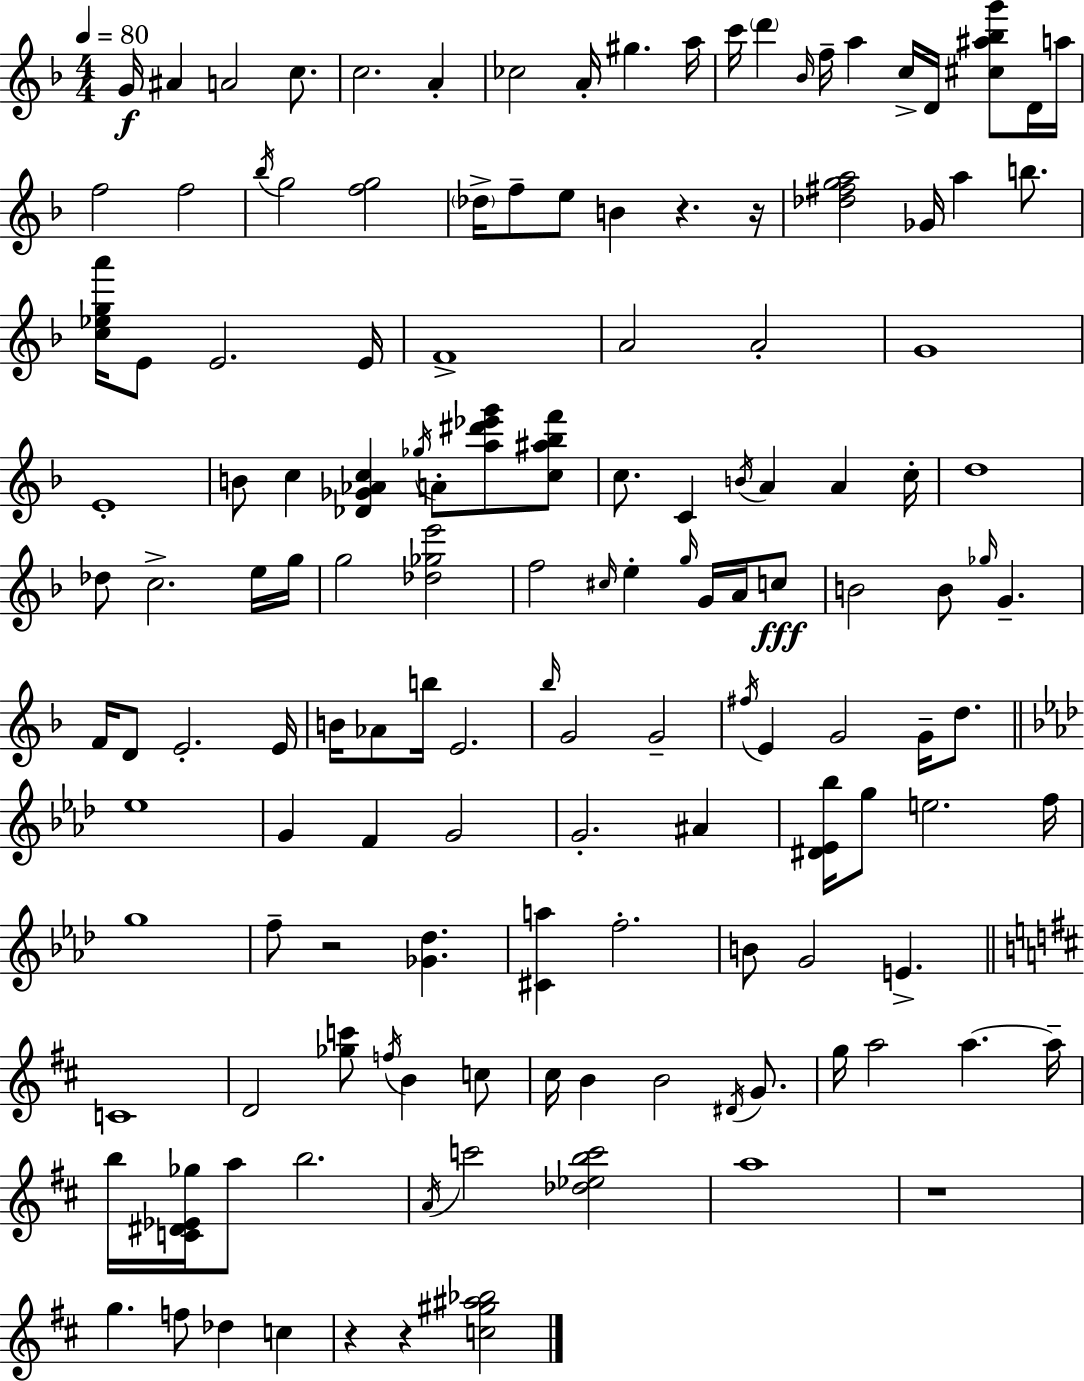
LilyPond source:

{
  \clef treble
  \numericTimeSignature
  \time 4/4
  \key f \major
  \tempo 4 = 80
  g'16\f ais'4 a'2 c''8. | c''2. a'4-. | ces''2 a'16-. gis''4. a''16 | c'''16 \parenthesize d'''4 \grace { bes'16 } f''16-- a''4 c''16-> d'16 <cis'' ais'' bes'' g'''>8 d'16 a''16 | \break f''2 f''2 | \acciaccatura { bes''16 } g''2 <f'' g''>2 | \parenthesize des''16-> f''8-- e''8 b'4 r4. r16 | <des'' fis'' g'' a''>2 ges'16 a''4 b''8. | \break <c'' ees'' g'' a'''>16 e'8 e'2. e'16 | f'1-> | a'2 a'2-. | g'1 | \break e'1-. | b'8 c''4 <des' ges' aes' c''>4 \acciaccatura { ges''16 } a'8-. <a'' dis''' ees''' g'''>8 <c'' ais'' bes'' f'''>8 | c''8. c'4 \acciaccatura { b'16 } a'4 a'4 c''16-. | d''1 | \break des''8 c''2.-> e''16 g''16 | g''2 <des'' ges'' e'''>2 | f''2 \grace { cis''16 } e''4-. \grace { g''16 } g'16 a'16 c''8\fff | b'2 b'8 \grace { ges''16 } g'4.-- | \break f'16 d'8 e'2.-. e'16 | b'16 aes'8 b''16 e'2. | \grace { bes''16 } g'2 g'2-- | \acciaccatura { fis''16 } e'4 g'2 g'16-- d''8. | \break \bar "||" \break \key aes \major ees''1 | g'4 f'4 g'2 | g'2.-. ais'4 | <dis' ees' bes''>16 g''8 e''2. f''16 | \break g''1 | f''8-- r2 <ges' des''>4. | <cis' a''>4 f''2.-. | b'8 g'2 e'4.-> | \break \bar "||" \break \key b \minor c'1 | d'2 <ges'' c'''>8 \acciaccatura { f''16 } b'4 c''8 | cis''16 b'4 b'2 \acciaccatura { dis'16 } g'8. | g''16 a''2 a''4.~ a''16-- | \break b''16 <c' dis' ees' ges''>16 a''8 b''2. | \acciaccatura { a'16 } c'''2 <des'' ees'' b'' c'''>2 | a''1 | r1 | \break g''4. f''8 des''4 c''4 | r4 r4 <c'' gis'' ais'' bes''>2 | \bar "|."
}